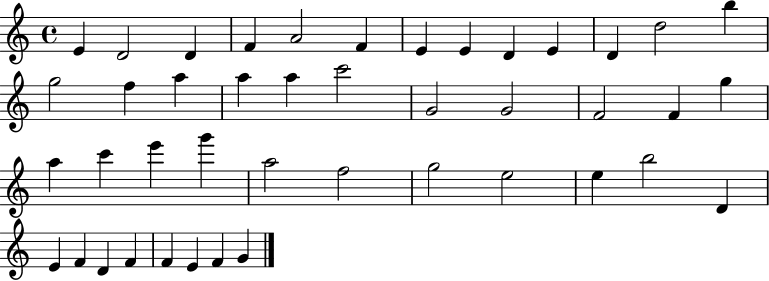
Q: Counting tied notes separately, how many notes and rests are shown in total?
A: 43